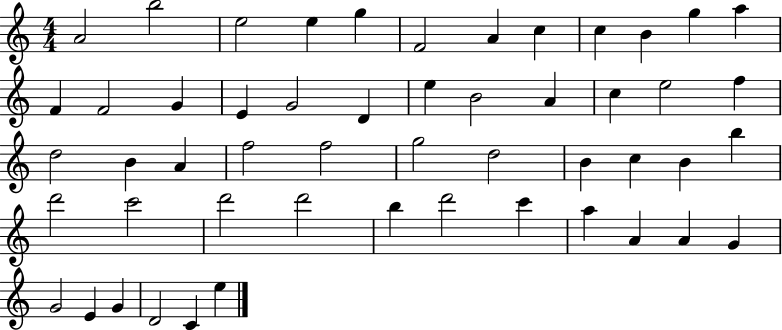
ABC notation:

X:1
T:
M:4/4
L:1/8
K:C
A4 b4 | e4 e2 g2 | F4 A2 c2 | c2 B2 g2 a2 |
F2 F4 G2 | E2 G4 D2 | e2 B4 A2 | c2 e4 f2 |
d4 B2 A2 | f4 f4 | g4 d4 | B2 c2 B2 b2 |
d'4 c'4 | d'4 d'4 | b2 d'4 c'2 | a2 A2 A2 G2 |
G4 E2 G2 | D4 C2 e2 |]